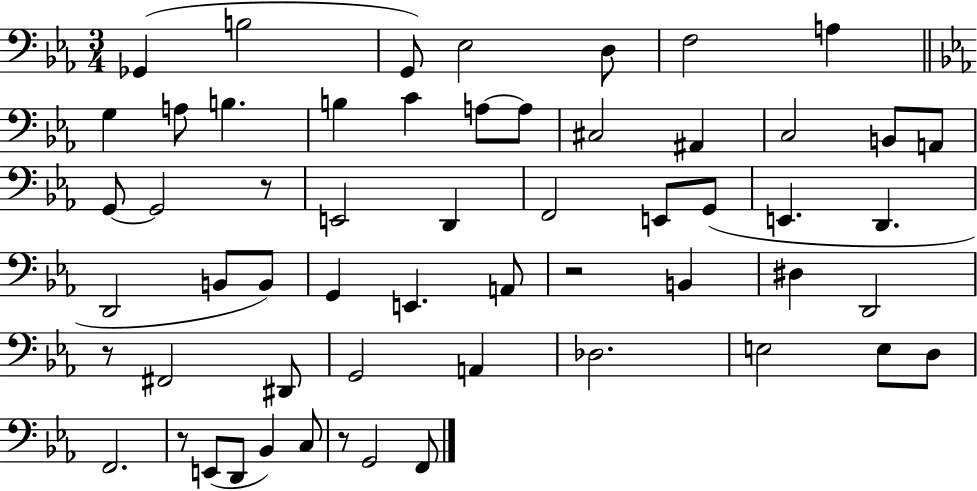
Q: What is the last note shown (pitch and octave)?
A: F2